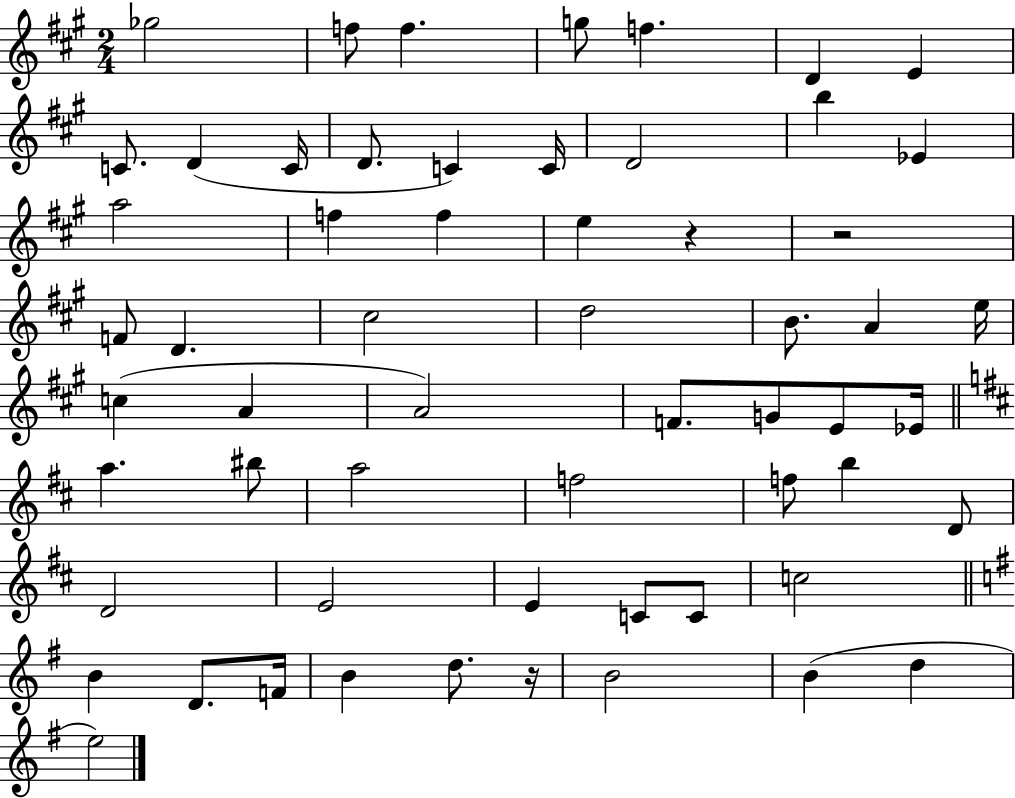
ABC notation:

X:1
T:
M:2/4
L:1/8
K:A
_g4 | =f =f3 | =g =f3 | D2 E2 |
=C3/2 (D2 =C/2 | D3/2 =C2) =C/2 | D4 | b2 _E2 |
a4 | =f2 =f2 | e2 z2 | z4 |
=F D3 | c4 | d4 | B3/2 A2 e/2 |
(=c2 A2 | A4) | =F3/2 =G E _E/2 ||
K:D
a3 ^b | a4 | =f4 | =f b2 D |
D4 | E4 | E2 =C =C | =c4 ||
K:G
B2 D3/2 =F/2 | B2 d3/2 z/2 | B4 | (B2 d2 |
e4) |]